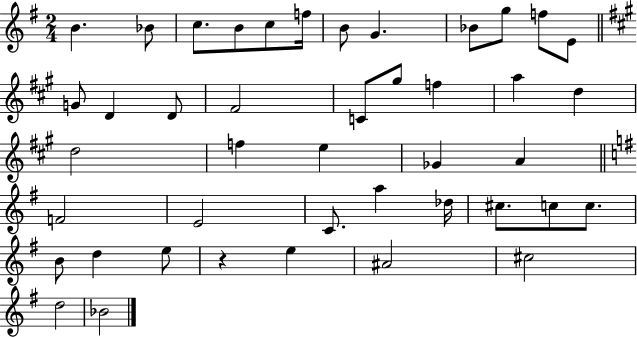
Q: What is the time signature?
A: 2/4